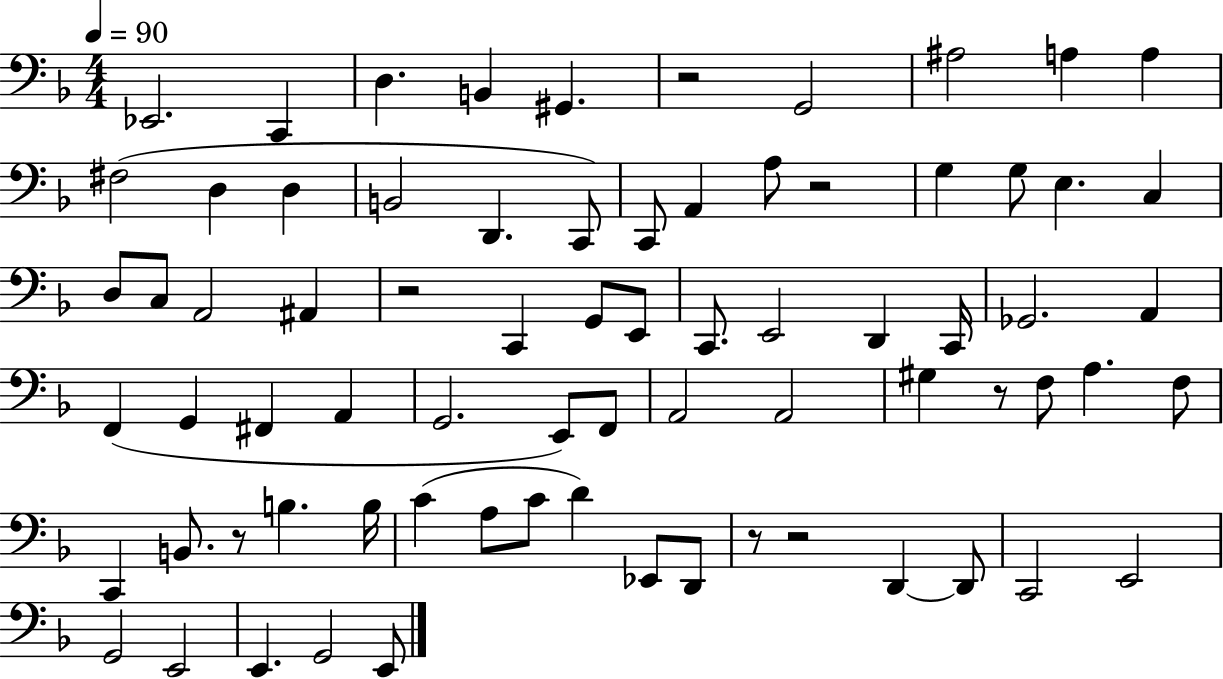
X:1
T:
M:4/4
L:1/8
Q:1/4=90
K:F clef=bass
_E,,6 C,,2 | D,3 =B,,2 ^G,,3 | z4 G,,4 | ^A,4 =A,2 =A,2 |
(^F,4 D,2 D,2 | =B,,4 D,,3 C,,) | C,, A,,2 A, z4 | G,2 G, E,3 C,2 |
D, C, A,,4 ^A,,2 | z4 C,,2 G,, E,, | C,,3/2 E,,4 D,,2 C,,/2 | _G,,6 A,,2 |
(F,,2 G,,2 ^F,,2 A,,2 | G,,6 E,,) F,, | A,,4 A,,4 | ^G,2 z F, A,3 F, |
C,,2 =B,,3/2 z =B,3 =B,/2 | (C2 A, C D2) _E,, D,, | z z4 D,,2- D,, | C,,4 E,,4 |
G,,4 E,,4 | E,,3 G,,4 E,, |]